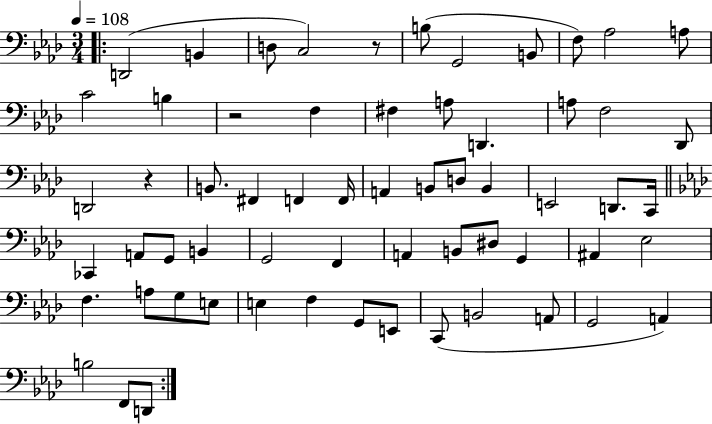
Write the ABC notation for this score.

X:1
T:
M:3/4
L:1/8
Q:1/4=108
K:Ab clef=bass
|: (=D,,4 =B,,2 | =D, C,4) z | (=B, G,,4 =B,, | F,) A,4 =A, |
C4 =B,2 | z4 F,2 | ^F,2 =A, =D,,3 | =A, F,4 D,, |
=D,,4 z2 | =B,,3/2 ^F,,2 =F,,2 =F,,/2 | =A,,2 =B,, =D, =B,,2 | =E,,4 =D,,3/2 C,,/2 ||
K:Fm clef=bass
_C,,2 =A,, G,, =B,,2 | G,,4 F,,2 | =A,,2 =B,, ^D, G,,2 | ^A,,2 E,4 |
F,3 =A, G, =E, | =E,2 F,2 G,, =E,, | (C,, =B,,4 =A,, | G,,4 =A,,2) |
=B,4 F,, =D,, :|